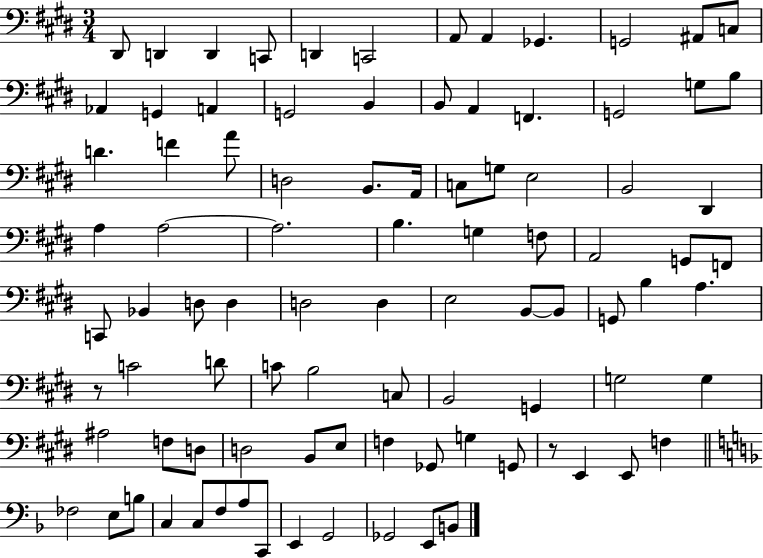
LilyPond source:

{
  \clef bass
  \numericTimeSignature
  \time 3/4
  \key e \major
  dis,8 d,4 d,4 c,8 | d,4 c,2 | a,8 a,4 ges,4. | g,2 ais,8 c8 | \break aes,4 g,4 a,4 | g,2 b,4 | b,8 a,4 f,4. | g,2 g8 b8 | \break d'4. f'4 a'8 | d2 b,8. a,16 | c8 g8 e2 | b,2 dis,4 | \break a4 a2~ | a2. | b4. g4 f8 | a,2 g,8 f,8 | \break c,8 bes,4 d8 d4 | d2 d4 | e2 b,8~ b,8 | g,8 b4 a4. | \break r8 c'2 d'8 | c'8 b2 c8 | b,2 g,4 | g2 g4 | \break ais2 f8 d8 | d2 b,8 e8 | f4 ges,8 g4 g,8 | r8 e,4 e,8 f4 | \break \bar "||" \break \key d \minor fes2 e8 b8 | c4 c8 f8 a8 c,8 | e,4 g,2 | ges,2 e,8 b,8 | \break \bar "|."
}